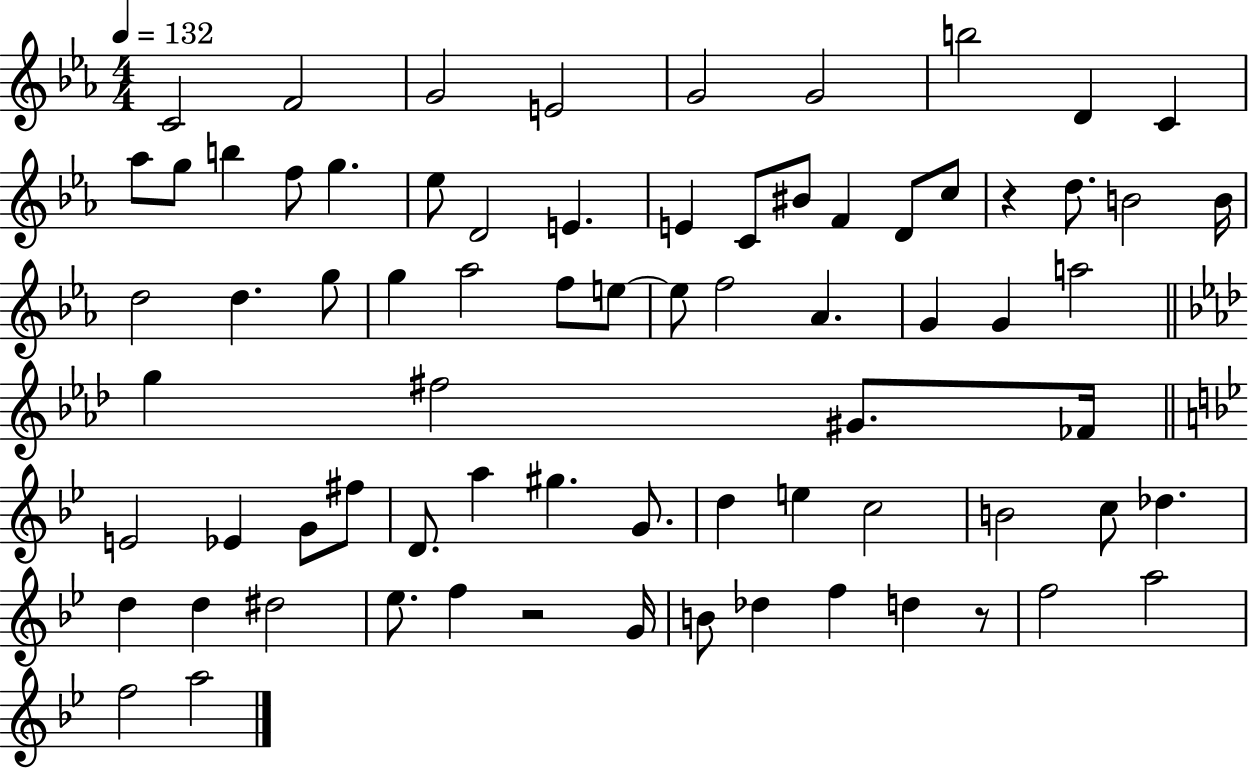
X:1
T:
M:4/4
L:1/8
Q:1/4=132
K:Eb
C4 F4 | G4 =E4 | G4 G4 | =b4 D2 C2 |
a g =b2 f g3 | e D4 =E3 | =E2 C ^B F2 D c | z2 d3/2 =B4 =B/2 |
d4 d3 g | g2 a4 f =e- | =e f4 A3 | G2 G2 =a4 ||
K:Fm
g2 ^f4 ^G3/2 _F/2 ||
K:Bb
=E4 _E2 G ^f | D3/2 a2 ^g3 =G3/2 | d2 =e2 c4 | =B4 c _d3 |
d2 d2 ^d4 | e3/2 f2 z4 G/2 | =B _d2 f2 =d2 z | f4 a4 |
f4 a4 |]